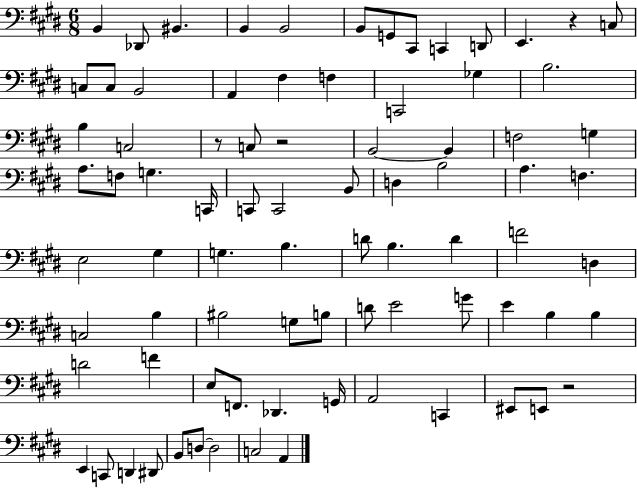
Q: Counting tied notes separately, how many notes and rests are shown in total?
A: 82